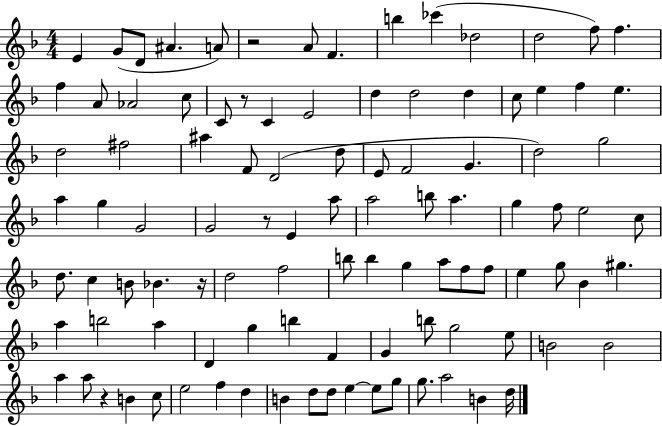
{
  \clef treble
  \numericTimeSignature
  \time 4/4
  \key f \major
  e'4 g'8( d'8 ais'4. a'8) | r2 a'8 f'4. | b''4 ces'''4( des''2 | d''2 f''8) f''4. | \break f''4 a'8 aes'2 c''8 | c'8 r8 c'4 e'2 | d''4 d''2 d''4 | c''8 e''4 f''4 e''4. | \break d''2 fis''2 | ais''4 f'8 d'2( d''8 | e'8 f'2 g'4. | d''2) g''2 | \break a''4 g''4 g'2 | g'2 r8 e'4 a''8 | a''2 b''8 a''4. | g''4 f''8 e''2 c''8 | \break d''8. c''4 b'8 bes'4. r16 | d''2 f''2 | b''8 b''4 g''4 a''8 f''8 f''8 | e''4 g''8 bes'4 gis''4. | \break a''4 b''2 a''4 | d'4 g''4 b''4 f'4 | g'4 b''8 g''2 e''8 | b'2 b'2 | \break a''4 a''8 r4 b'4 c''8 | e''2 f''4 d''4 | b'4 d''8 d''8 e''4~ e''8 g''8 | g''8. a''2 b'4 d''16 | \break \bar "|."
}